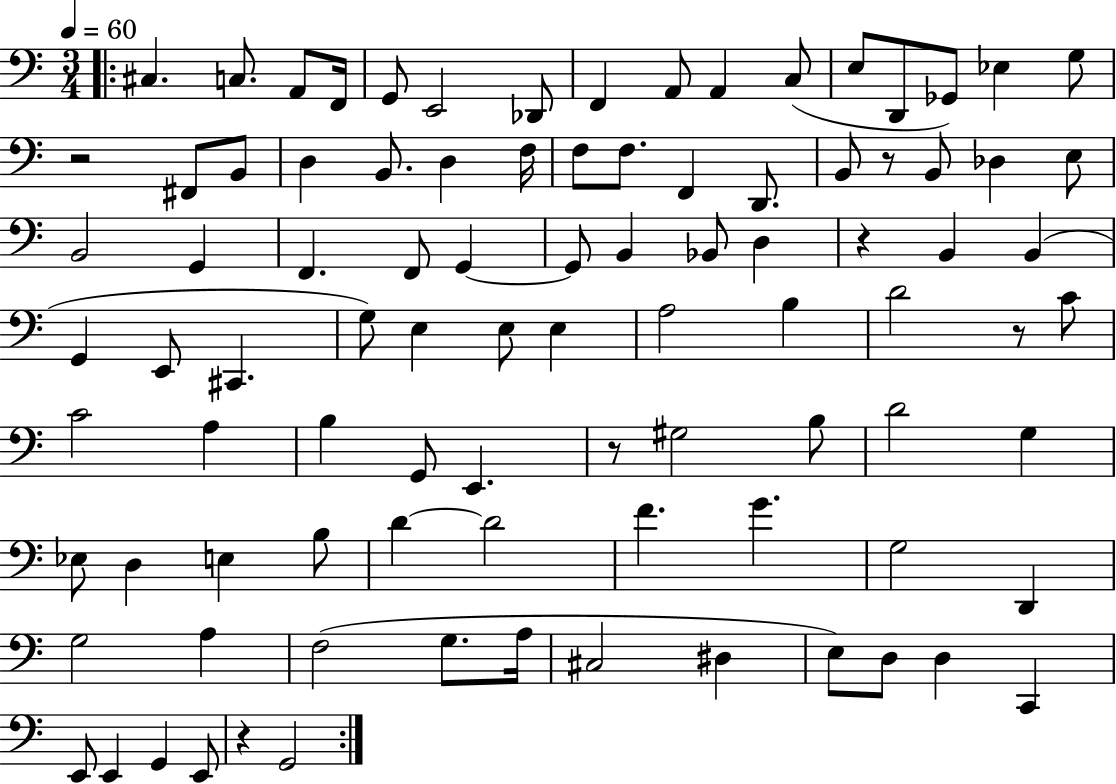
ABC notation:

X:1
T:
M:3/4
L:1/8
Q:1/4=60
K:C clef=bass
|: ^C,3 =C,3/2 A,, F,,/2 | G,, E,,4 _D,, | F,,2 A,, A,,2 (C, | E, D,, _G,,) _E,2 =G, |
z4 ^F,, B,, | D,2 B,,3/2 D,2 F,/2 | F, F,3/2 F,,2 D,,3/2 | B,, z B,, _D,2 E, |
B,,4 G,,2 | F,,3 F,, G,,2- | G,, B,,2 _B,, D,2 | z2 B,,2 (B,,2 |
G,,2 E,, ^C,,3 | G,) E,2 E, E,2 | A,4 B,2 | D4 z C |
C4 A,2 | B,2 G,, E,,3 | z ^G,4 B, | D4 G,2 |
_E, D,2 =E,2 B, | D2- D4 | F3 G3 | G,4 D,,2 |
G,4 A,2 | (F,4 G,3/2 A,/2 | ^C,4 ^D,2 | E,) D, D,2 C,,2 |
E,, E,,2 G,,2 E,, | z2 G,,4 :|